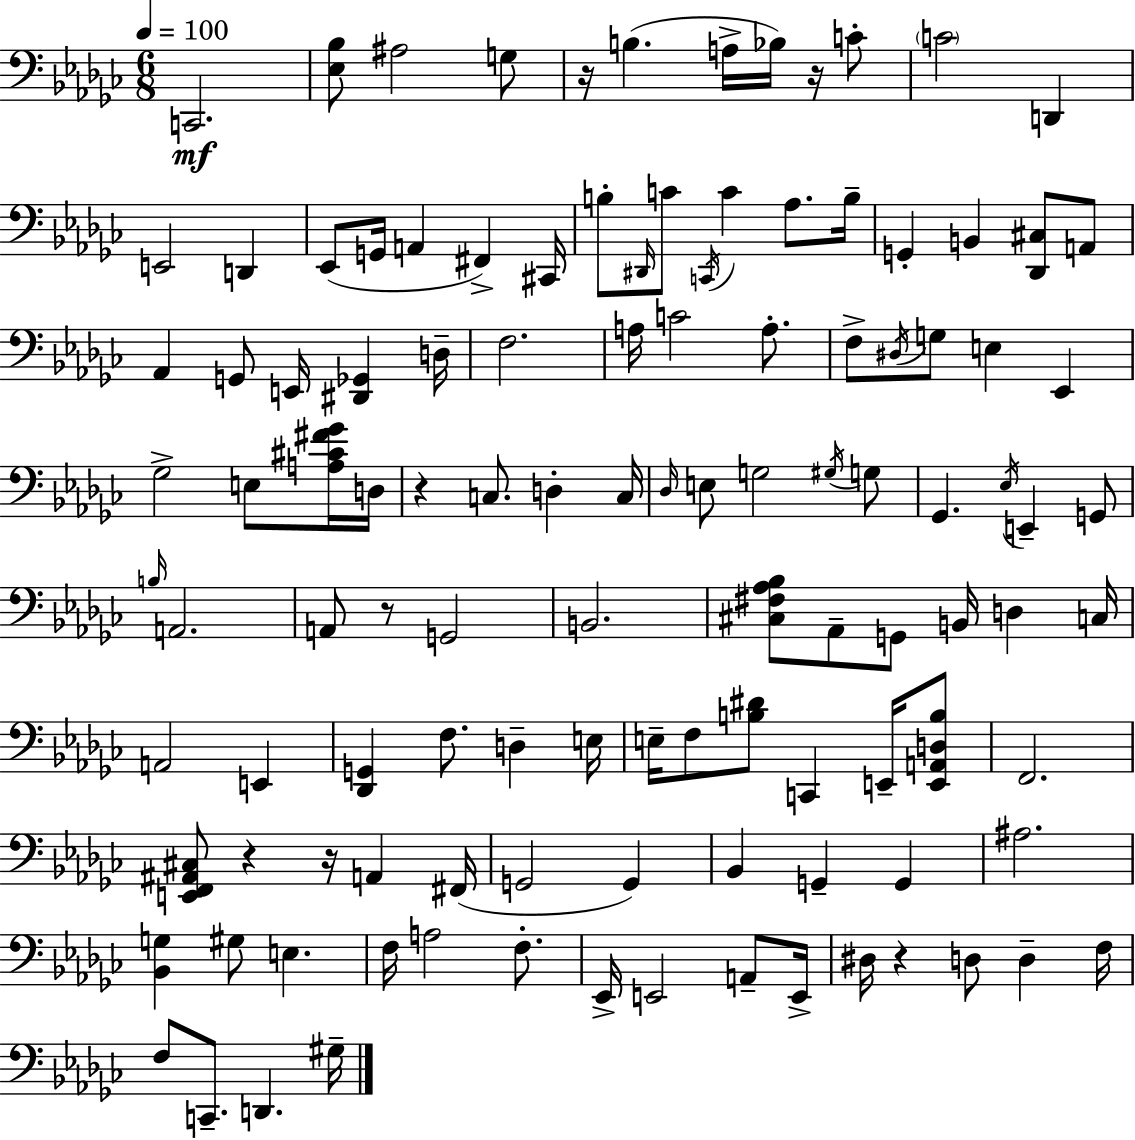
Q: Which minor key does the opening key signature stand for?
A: Eb minor